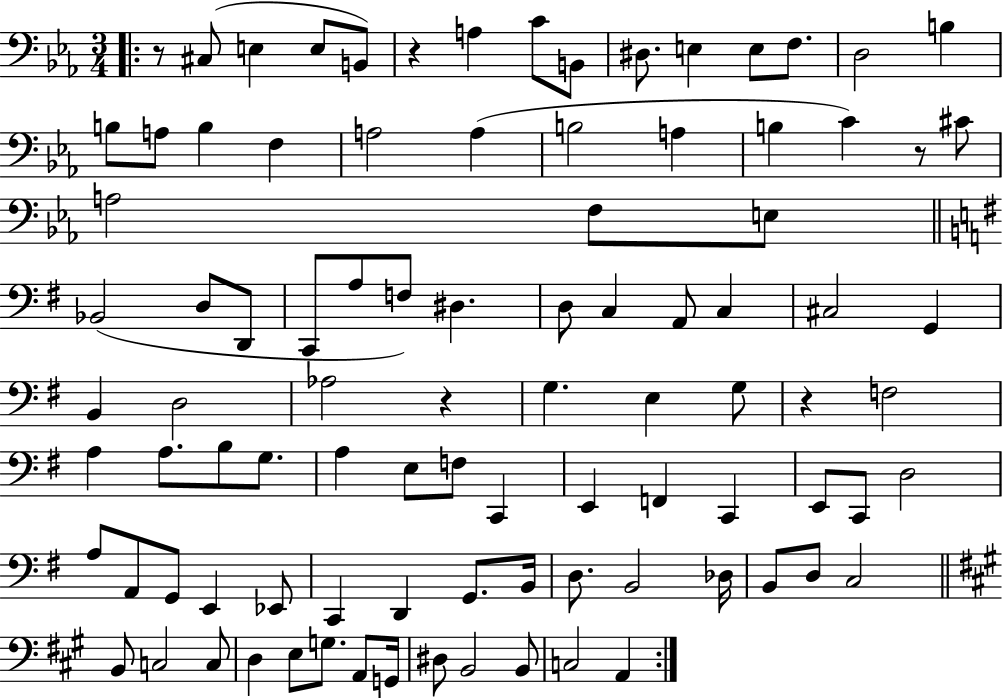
R/e C#3/e E3/q E3/e B2/e R/q A3/q C4/e B2/e D#3/e. E3/q E3/e F3/e. D3/h B3/q B3/e A3/e B3/q F3/q A3/h A3/q B3/h A3/q B3/q C4/q R/e C#4/e A3/h F3/e E3/e Bb2/h D3/e D2/e C2/e A3/e F3/e D#3/q. D3/e C3/q A2/e C3/q C#3/h G2/q B2/q D3/h Ab3/h R/q G3/q. E3/q G3/e R/q F3/h A3/q A3/e. B3/e G3/e. A3/q E3/e F3/e C2/q E2/q F2/q C2/q E2/e C2/e D3/h A3/e A2/e G2/e E2/q Eb2/e C2/q D2/q G2/e. B2/s D3/e. B2/h Db3/s B2/e D3/e C3/h B2/e C3/h C3/e D3/q E3/e G3/e. A2/e G2/s D#3/e B2/h B2/e C3/h A2/q